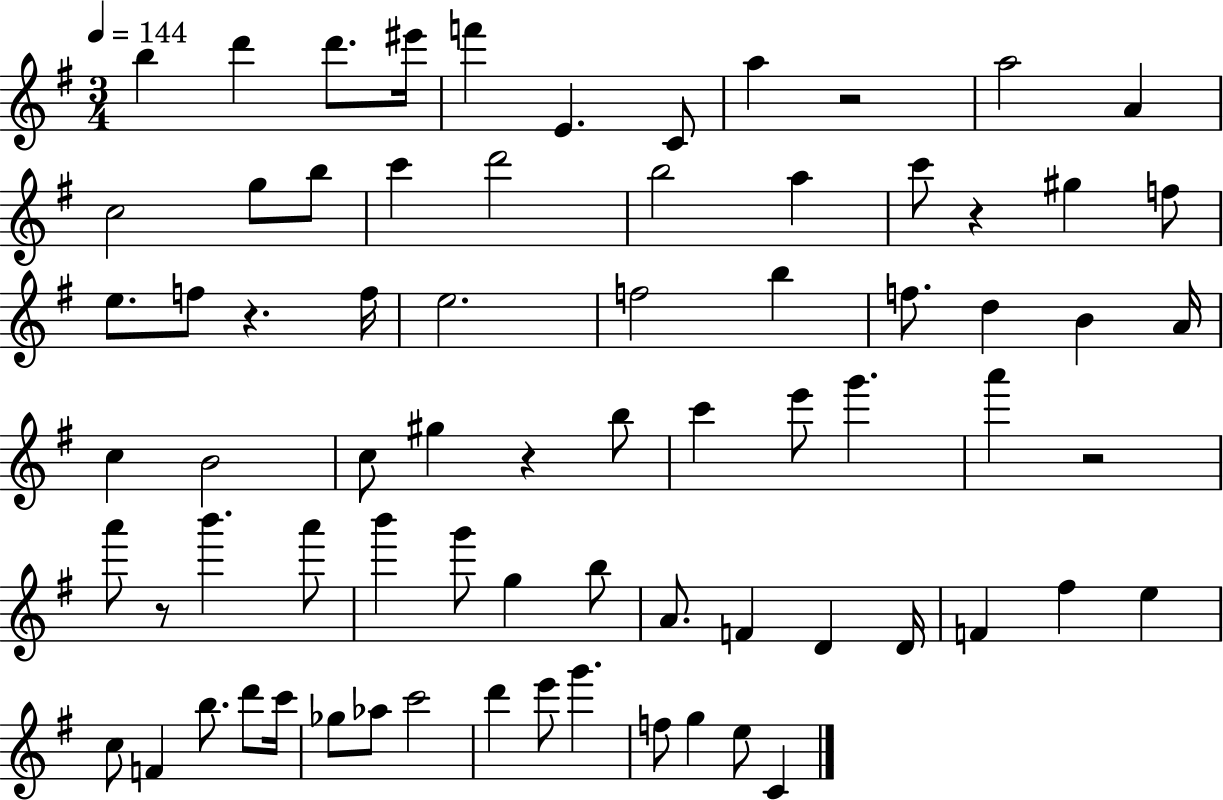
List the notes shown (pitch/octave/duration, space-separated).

B5/q D6/q D6/e. E#6/s F6/q E4/q. C4/e A5/q R/h A5/h A4/q C5/h G5/e B5/e C6/q D6/h B5/h A5/q C6/e R/q G#5/q F5/e E5/e. F5/e R/q. F5/s E5/h. F5/h B5/q F5/e. D5/q B4/q A4/s C5/q B4/h C5/e G#5/q R/q B5/e C6/q E6/e G6/q. A6/q R/h A6/e R/e B6/q. A6/e B6/q G6/e G5/q B5/e A4/e. F4/q D4/q D4/s F4/q F#5/q E5/q C5/e F4/q B5/e. D6/e C6/s Gb5/e Ab5/e C6/h D6/q E6/e G6/q. F5/e G5/q E5/e C4/q